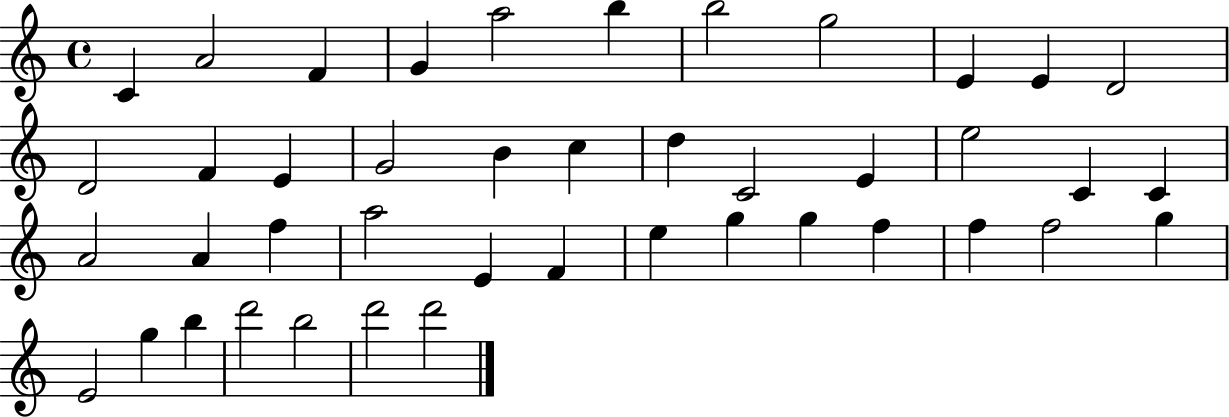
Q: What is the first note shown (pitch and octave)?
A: C4